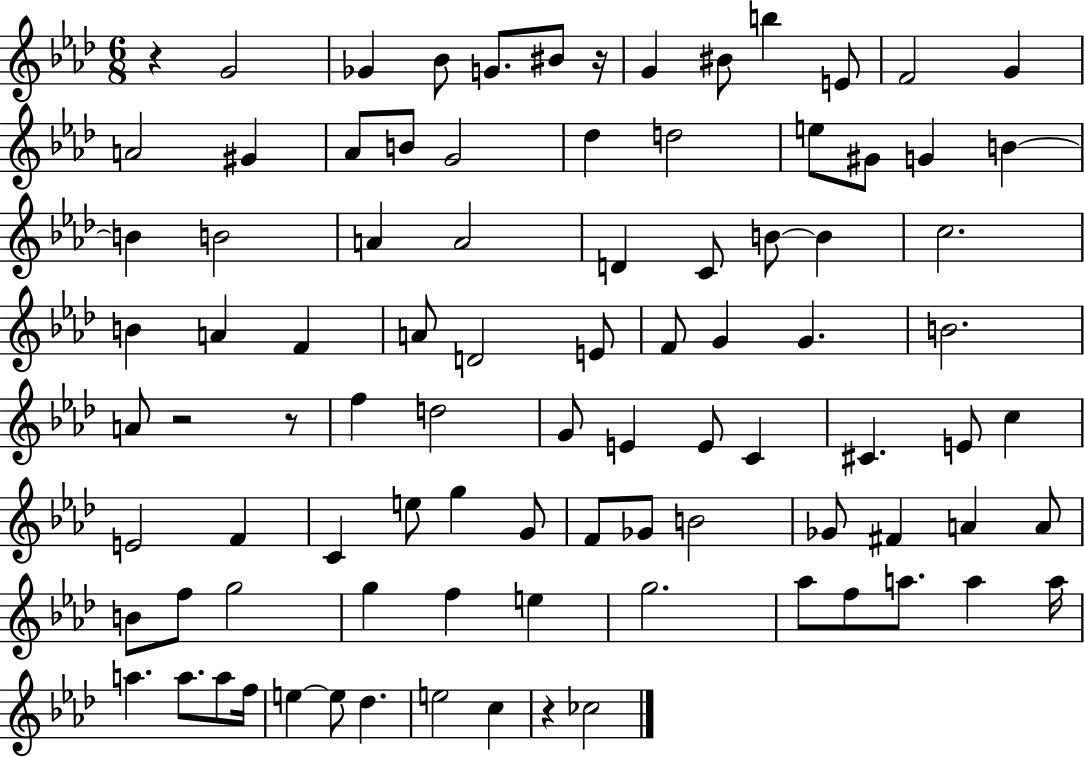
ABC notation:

X:1
T:
M:6/8
L:1/8
K:Ab
z2 G4 | _G2 B =G3/2 ^B z/2 | G2 ^B =b2 =E | F4 G2 |
=A4 ^G2 | A =B G4 | d2 =d4 | =e ^G =G2 =B2- |
=B2 =B4 | =A2 =A4 | =D2 C =B- =B2 | c6 |
=B2 =A2 F2 | =A =D4 =E | F G2 G3 | =B6 |
=A z4 z | f2 =d4 | G =E2 =E C2 | ^C3 =E =c2 |
=E4 F2 | C2 =e g2 G | F _G =B4 | _G ^F2 =A2 =A |
=B f g4 | g2 f2 =e2 | g6 | a f =a3/2 =a2 =a/2 |
=a3 =a3/2 =a f/2 | =e2- =e d3 | =e4 c2 | z2 _c4 |]